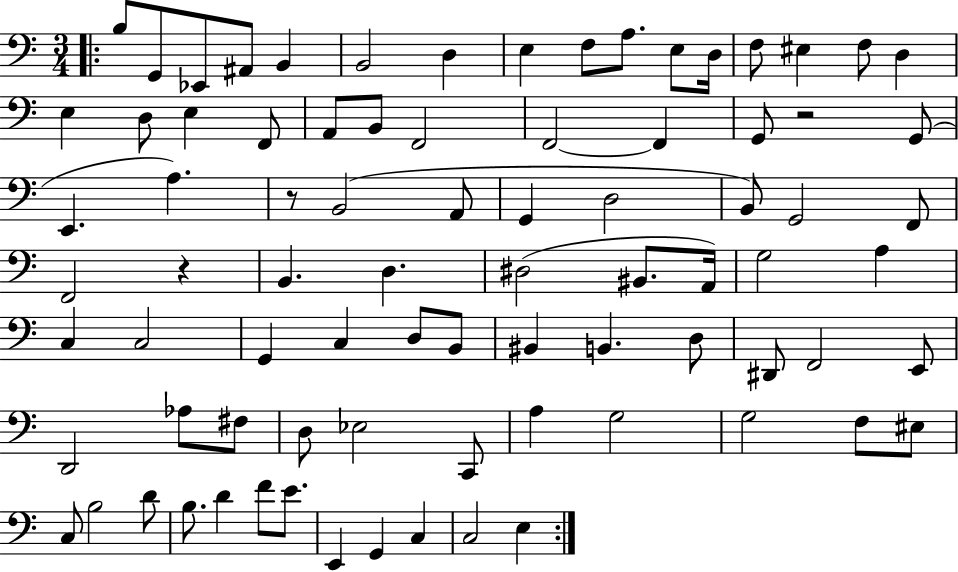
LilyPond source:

{
  \clef bass
  \numericTimeSignature
  \time 3/4
  \key c \major
  \repeat volta 2 { \bar ".|:" b8 g,8 ees,8 ais,8 b,4 | b,2 d4 | e4 f8 a8. e8 d16 | f8 eis4 f8 d4 | \break e4 d8 e4 f,8 | a,8 b,8 f,2 | f,2~ f,4 | g,8 r2 g,8( | \break e,4. a4.) | r8 b,2( a,8 | g,4 d2 | b,8) g,2 f,8 | \break f,2 r4 | b,4. d4. | dis2( bis,8. a,16) | g2 a4 | \break c4 c2 | g,4 c4 d8 b,8 | bis,4 b,4. d8 | dis,8 f,2 e,8 | \break d,2 aes8 fis8 | d8 ees2 c,8 | a4 g2 | g2 f8 eis8 | \break c8 b2 d'8 | b8. d'4 f'8 e'8. | e,4 g,4 c4 | c2 e4 | \break }
}